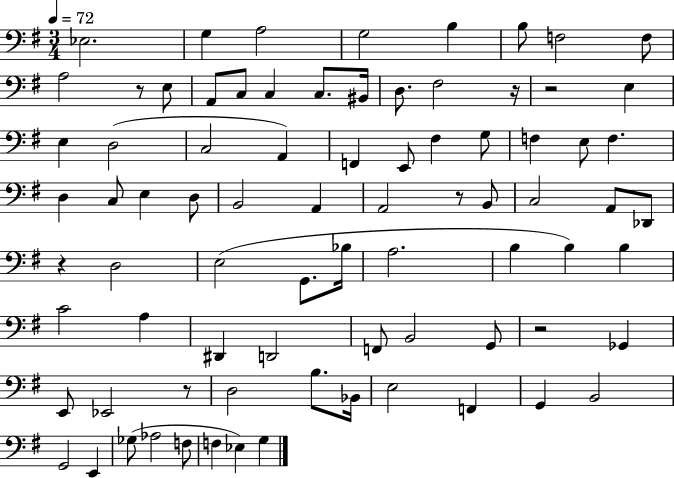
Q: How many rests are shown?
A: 7